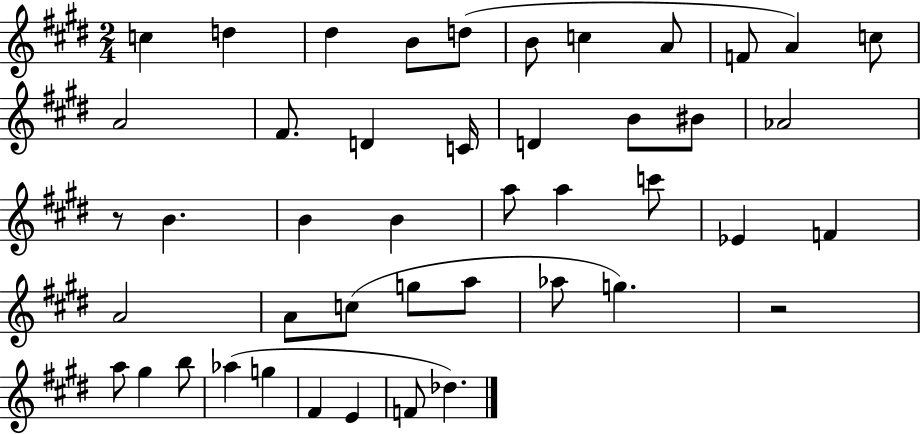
{
  \clef treble
  \numericTimeSignature
  \time 2/4
  \key e \major
  c''4 d''4 | dis''4 b'8 d''8( | b'8 c''4 a'8 | f'8 a'4) c''8 | \break a'2 | fis'8. d'4 c'16 | d'4 b'8 bis'8 | aes'2 | \break r8 b'4. | b'4 b'4 | a''8 a''4 c'''8 | ees'4 f'4 | \break a'2 | a'8 c''8( g''8 a''8 | aes''8 g''4.) | r2 | \break a''8 gis''4 b''8 | aes''4( g''4 | fis'4 e'4 | f'8 des''4.) | \break \bar "|."
}